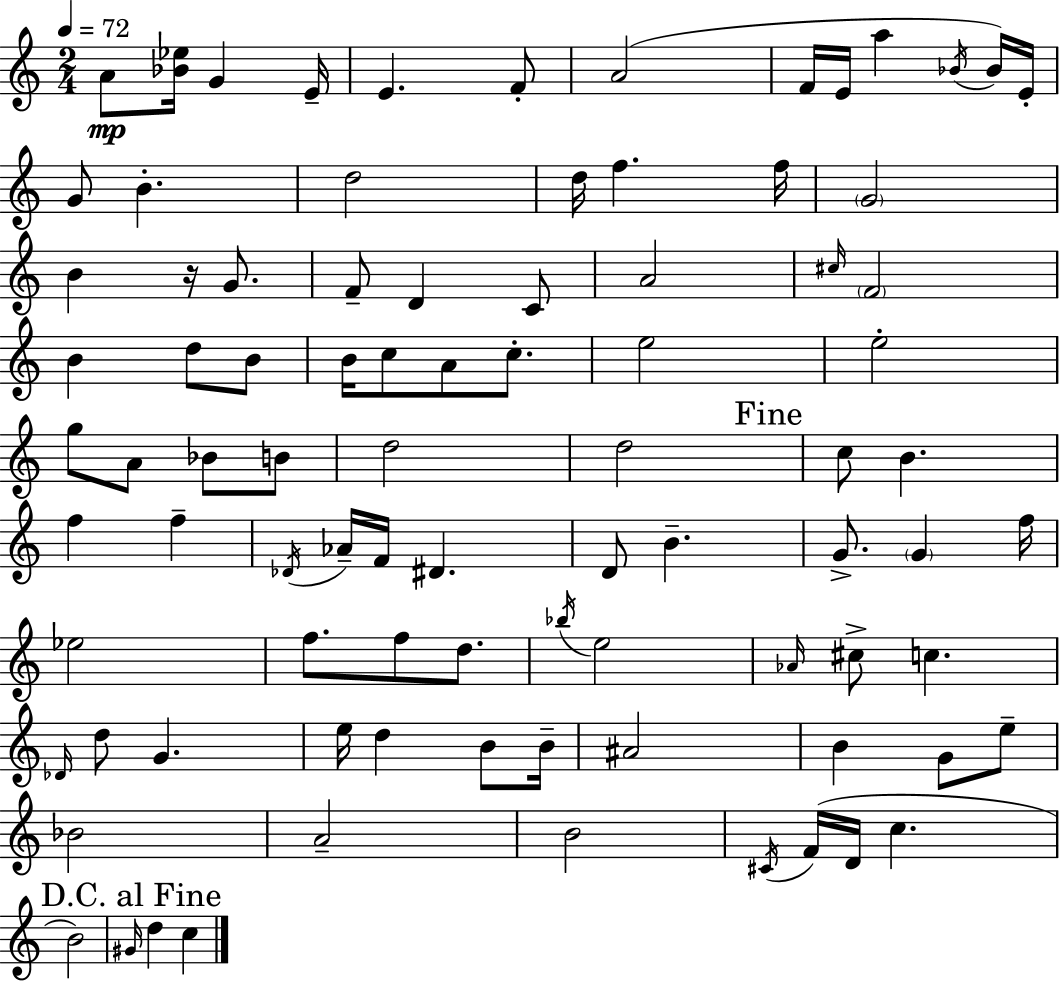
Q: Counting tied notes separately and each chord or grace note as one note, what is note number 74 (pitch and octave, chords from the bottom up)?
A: B4